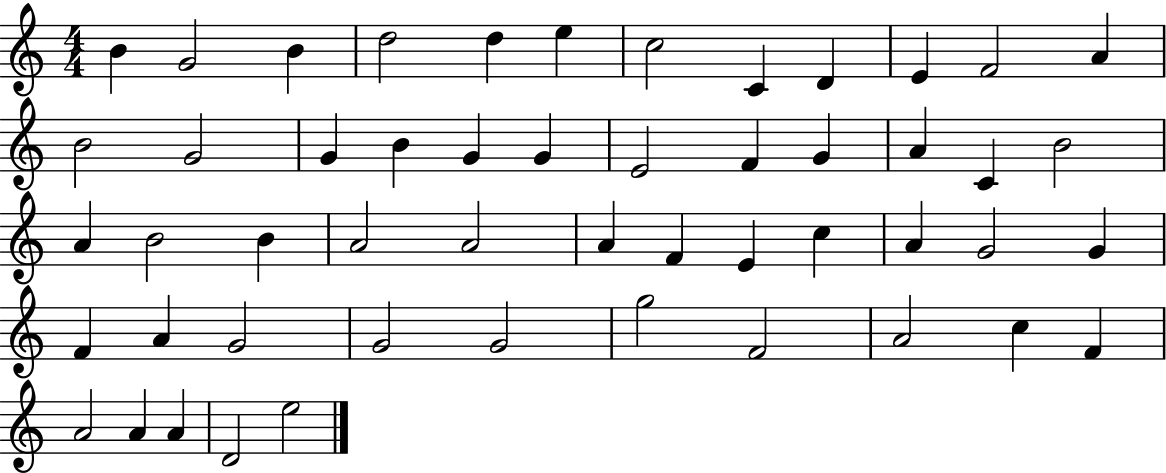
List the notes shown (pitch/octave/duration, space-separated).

B4/q G4/h B4/q D5/h D5/q E5/q C5/h C4/q D4/q E4/q F4/h A4/q B4/h G4/h G4/q B4/q G4/q G4/q E4/h F4/q G4/q A4/q C4/q B4/h A4/q B4/h B4/q A4/h A4/h A4/q F4/q E4/q C5/q A4/q G4/h G4/q F4/q A4/q G4/h G4/h G4/h G5/h F4/h A4/h C5/q F4/q A4/h A4/q A4/q D4/h E5/h